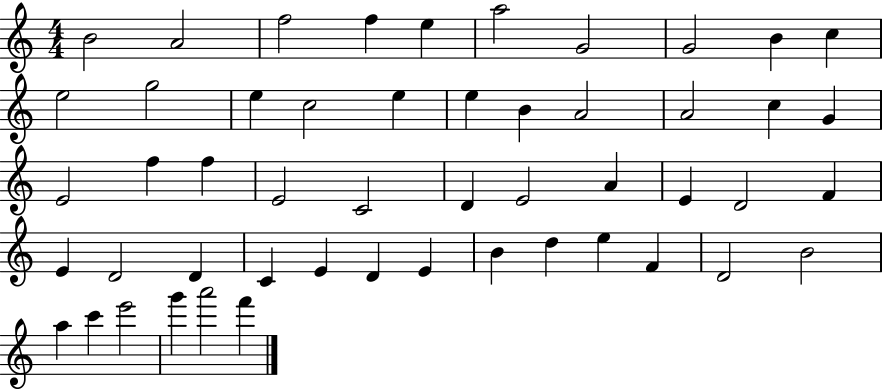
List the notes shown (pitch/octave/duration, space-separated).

B4/h A4/h F5/h F5/q E5/q A5/h G4/h G4/h B4/q C5/q E5/h G5/h E5/q C5/h E5/q E5/q B4/q A4/h A4/h C5/q G4/q E4/h F5/q F5/q E4/h C4/h D4/q E4/h A4/q E4/q D4/h F4/q E4/q D4/h D4/q C4/q E4/q D4/q E4/q B4/q D5/q E5/q F4/q D4/h B4/h A5/q C6/q E6/h G6/q A6/h F6/q